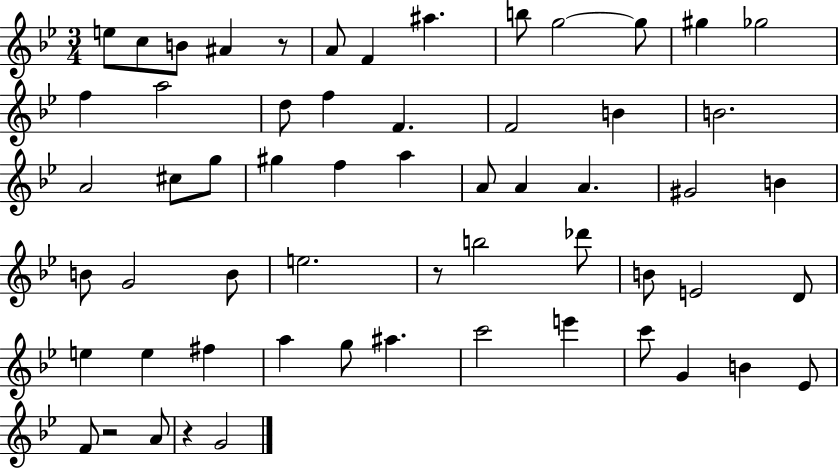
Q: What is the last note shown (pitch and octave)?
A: G4